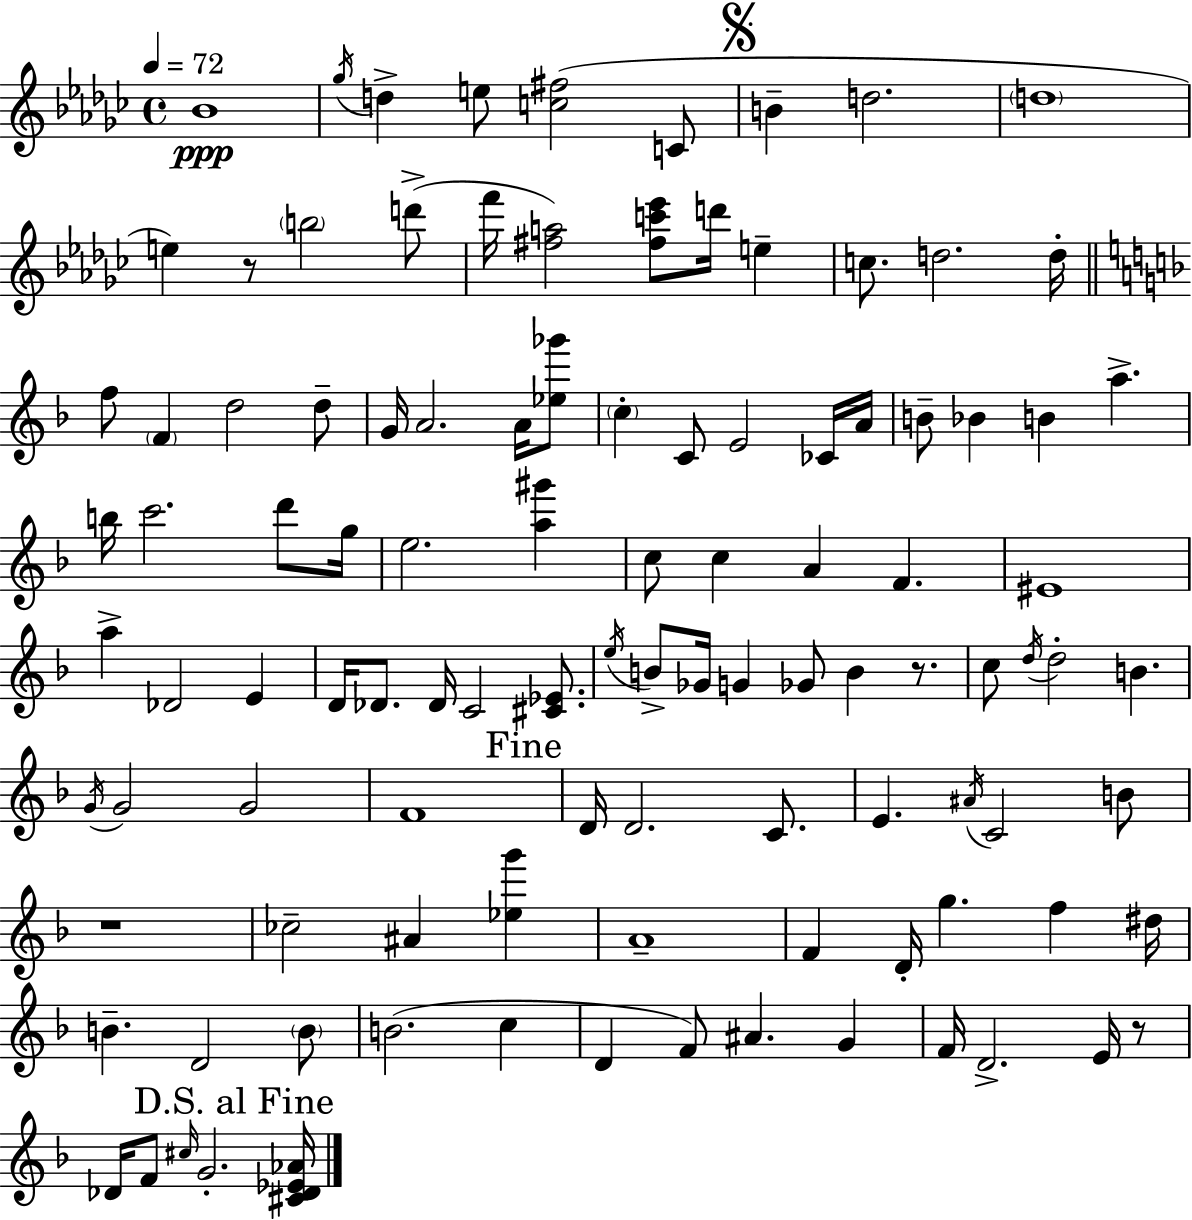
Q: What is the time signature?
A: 4/4